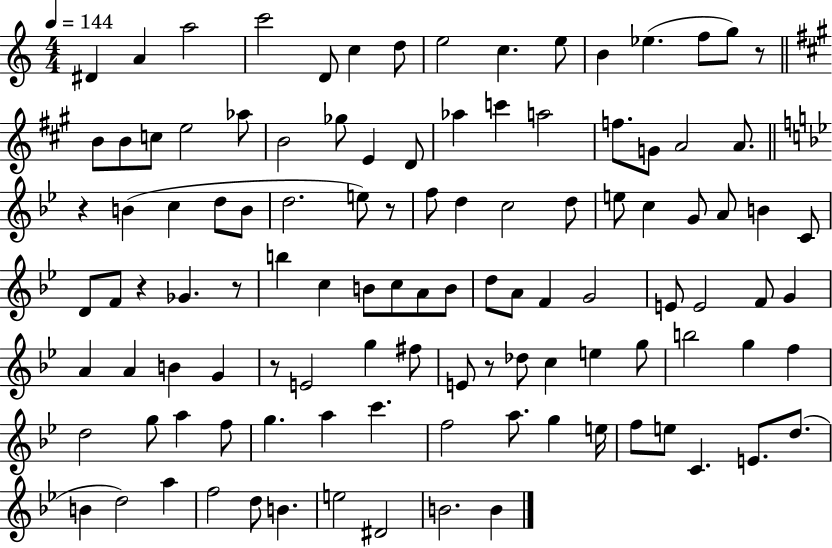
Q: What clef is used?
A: treble